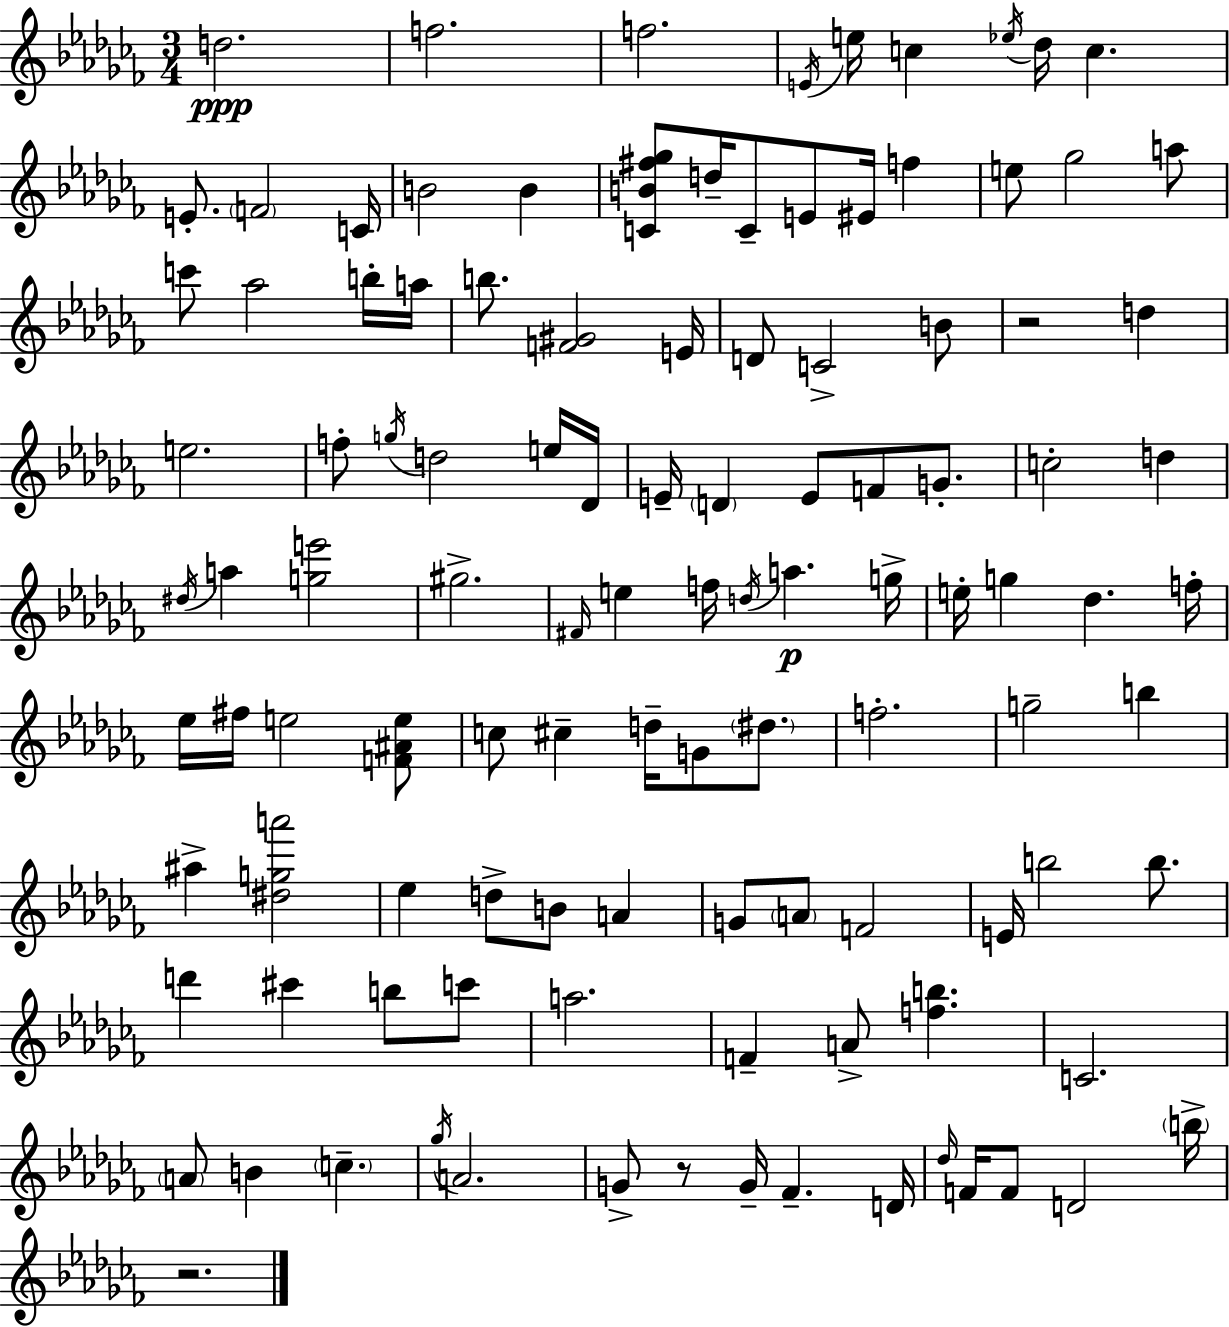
{
  \clef treble
  \numericTimeSignature
  \time 3/4
  \key aes \minor
  d''2.\ppp | f''2. | f''2. | \acciaccatura { e'16 } e''16 c''4 \acciaccatura { ees''16 } des''16 c''4. | \break e'8.-. \parenthesize f'2 c'16 | b'2 b'4 | <c' b' fis'' ges''>8 d''16-- c'8-- e'8 eis'16 f''4 | e''8 ges''2 a''8 | \break c'''8 aes''2 b''16-. a''16 | b''8. <f' gis'>2 e'16 | d'8 c'2-> b'8 | r2 d''4 | \break e''2. | f''8-. \acciaccatura { g''16 } d''2 e''16 des'16 | e'16-- \parenthesize d'4 e'8 f'8 g'8.-. | c''2-. d''4 | \break \acciaccatura { dis''16 } a''4 <g'' e'''>2 | gis''2.-> | \grace { fis'16 } e''4 f''16 \acciaccatura { d''16 }\p a''4. g''16-> | e''16-. g''4 des''4. f''16-. | \break ees''16 fis''16 e''2 <f' ais' e''>8 | c''8 cis''4-- d''16-- g'8 \parenthesize dis''8. | f''2.-. | g''2-- b''4 | \break ais''4-> <dis'' g'' a'''>2 | ees''4 d''8-> b'8 a'4 | g'8 \parenthesize a'8 f'2 | e'16 b''2 b''8. | \break d'''4 cis'''4 b''8 c'''8 | a''2. | f'4-- a'8-> <f'' b''>4. | c'2. | \break \parenthesize a'8 b'4 \parenthesize c''4.-- | \acciaccatura { ges''16 } a'2. | g'8-> r8 g'16-- fes'4.-- d'16 | \grace { des''16 } f'16 f'8 d'2 \parenthesize b''16-> | \break r2. | \bar "|."
}